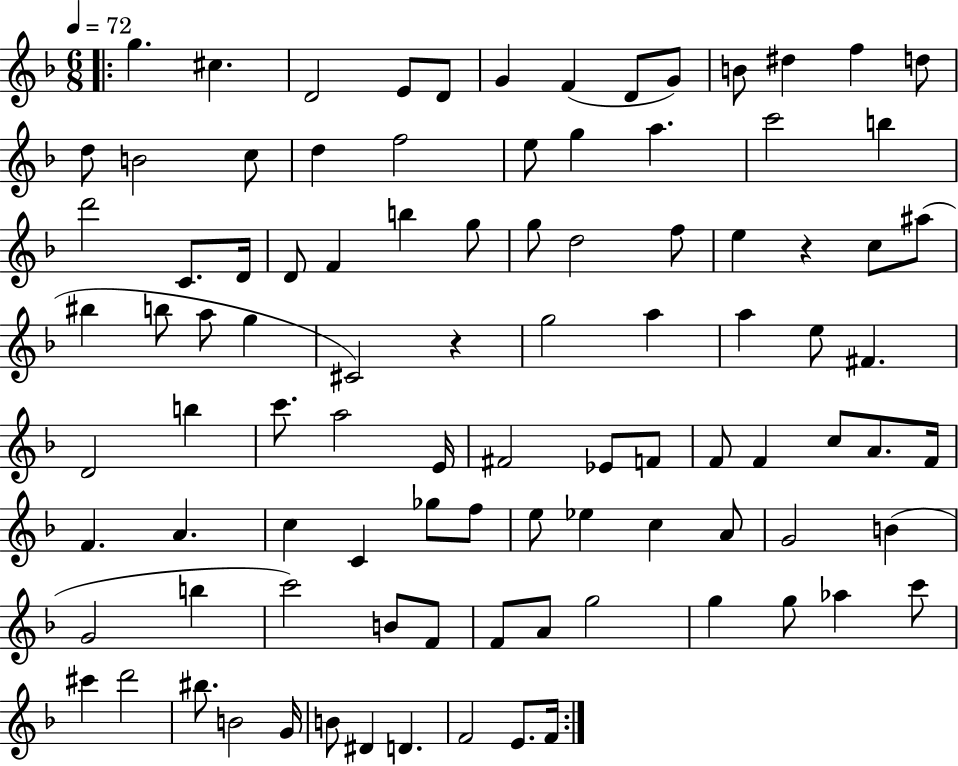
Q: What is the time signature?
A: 6/8